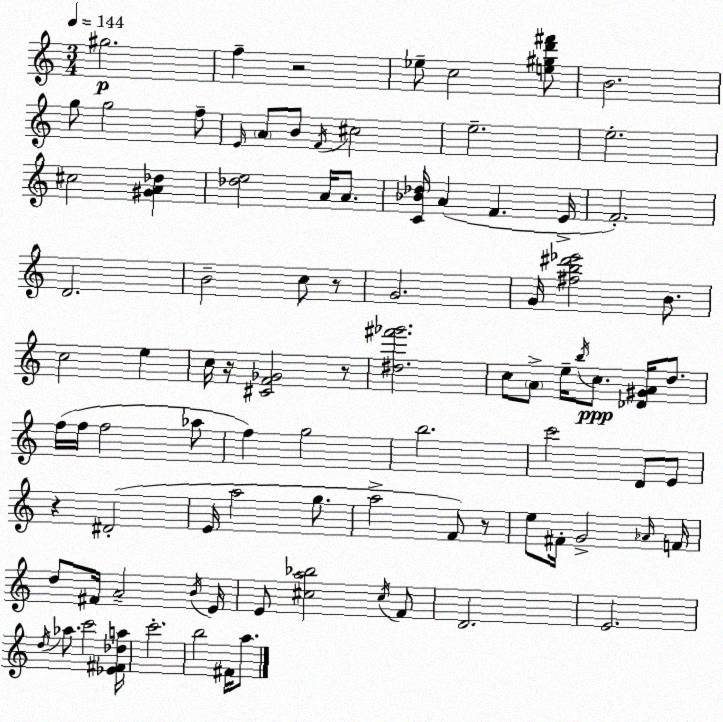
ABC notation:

X:1
T:
M:3/4
L:1/8
Q:1/4=144
K:Am
!p!^g6 | !tenuto!f2 z4 | !tenuto!_e c4 [=e^gd'^f'] | B6 |
g g4 !tenuto!f | {E/2} A B {/F/2} ^c4 | !tenuto!e6 | .e6 |
^c4 [^GA_d]2 | [_de]4 A/2 A3/2 | [C_B_d]/2 (A2 F3 !accent!E/2 | .F6) |
D6 | !tenuto!B4 c z | G6 | G/2 [^fb^d'_e']4 B3/2 |
c4 e2 | c/2 z/2 [^CF_G]4 z | [^d^f'_g']6 | c !accent!A !tenuto!e/2 {/b/2} !ppp!c3/2 [_D^GA]/2 =d3/2 |
(f/2 f/2 f4 _a | f2) g4 | b6 | c'4 D E |
z2 (.^D4 | E/2 a4 g3/2 | !accent!a4 F) z | e .^F/2 !accent!G4 {_A/2} =F/2 |
d ^F/2 !tenuto!A4 {/B/2} E/2 | E [^ca_b]4 {/^c/2} F | D6 | E6 |
{/d/2} _a3/2 c'4 [_E^F_d=a]/2 | .c'6 | b4 ^F/2 a3/2 |]